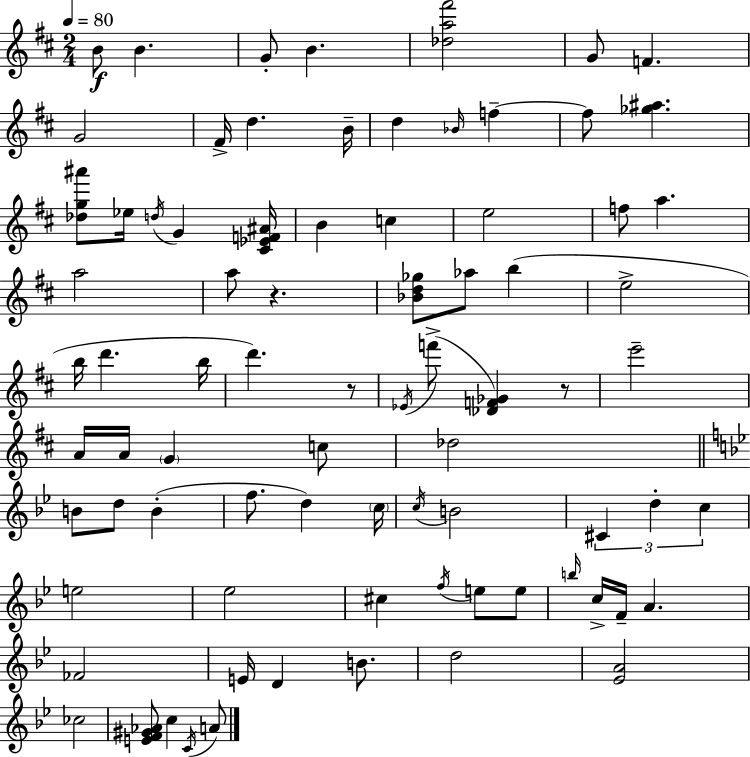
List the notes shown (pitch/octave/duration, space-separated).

B4/e B4/q. G4/e B4/q. [Db5,A5,F#6]/h G4/e F4/q. G4/h F#4/s D5/q. B4/s D5/q {Bb4/s} F5/q F5/e [Gb5,A#5]/q. [Db5,G5,A#6]/e Eb5/s {D5/s} G4/q [C#4,Eb4,F4,A#4]/s B4/q C5/q E5/h F5/e A5/q. A5/h A5/e R/q. [Bb4,D5,Gb5]/e Ab5/e B5/q E5/h B5/s D6/q. B5/s D6/q. R/e {Eb4/s} F6/e [Db4,F4,Gb4]/q R/e E6/h A4/s A4/s G4/q C5/e Db5/h B4/e D5/e B4/q F5/e. D5/q C5/s {C5/s} B4/h 3(C#4/q D5/q C5/q) E5/h Eb5/h C#5/q {F5/s} E5/e E5/e {B5/s} C5/s F4/s A4/q. Fb4/h E4/s D4/q B4/e. D5/h [Eb4,A4]/h Cb5/h [E4,F4,G#4,Ab4]/e C5/q {C4/s} A4/e